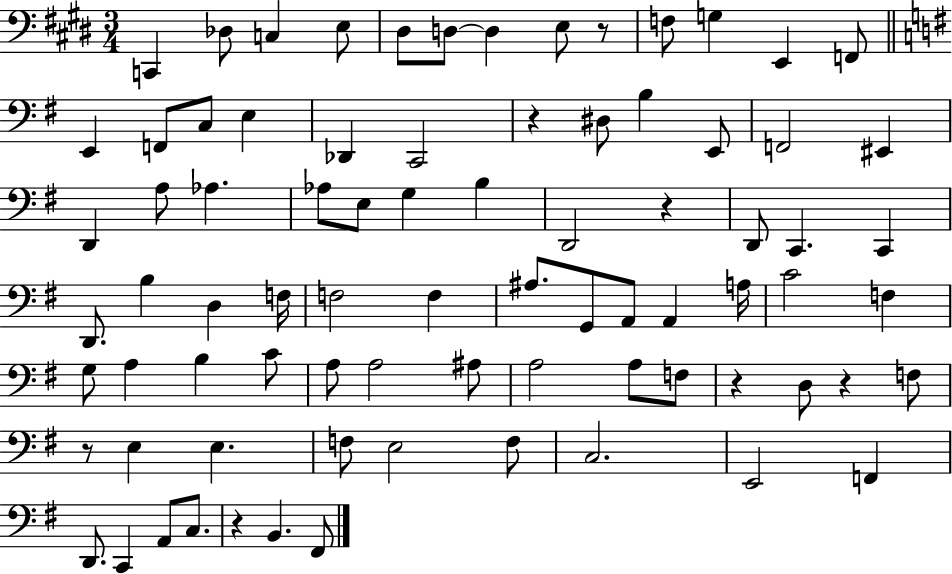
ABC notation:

X:1
T:
M:3/4
L:1/8
K:E clef=bass
=C,,2 _D, =C,2 E, | D, =D,- =D,2 E, z | =F, =G,2 E,,2 =F,, ||
K:Em clef=bass
E,,2 =F,, C, E,2 | _D,,2 C,,4 | z2 ^D, B,2 E,, | =F,,4 ^E,,2 |
D,,2 A, _A,3 | _A, E, G,2 B,2 | D,,4 z2 | D,, C,,3 C,,2 |
D,,3/2 B,2 D,2 =F,/2 | =F,4 =F,2 | ^A,3/2 G,, =A,, =A,,2 =A,/2 | C4 =F,2 |
G, A,2 B,2 C | A, A,4 ^A, | A,4 A, =F, | z2 D, z2 =F, |
z E,2 E,3 | =F, E,4 =F, | C,6 | E,,4 =F,,2 |
D,,3/2 C,,2 A,, C,3/2 | z2 B,,3 F,, |]